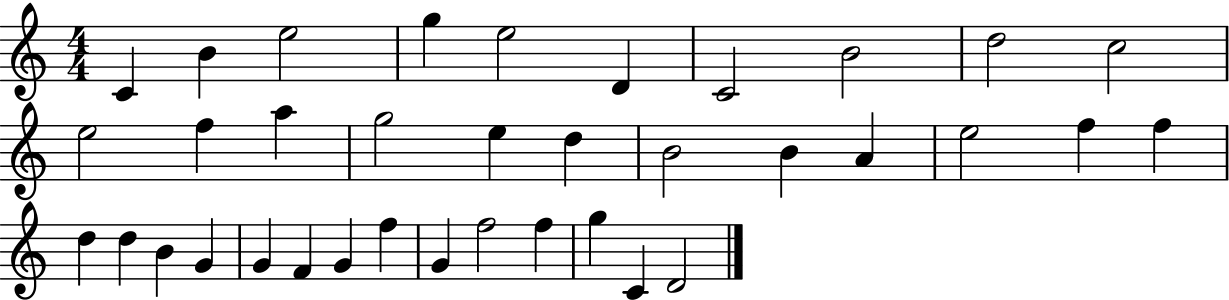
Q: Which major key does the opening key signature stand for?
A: C major